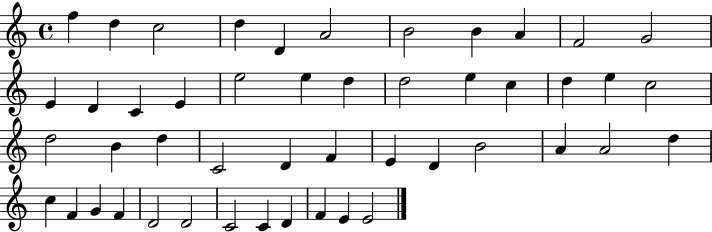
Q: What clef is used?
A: treble